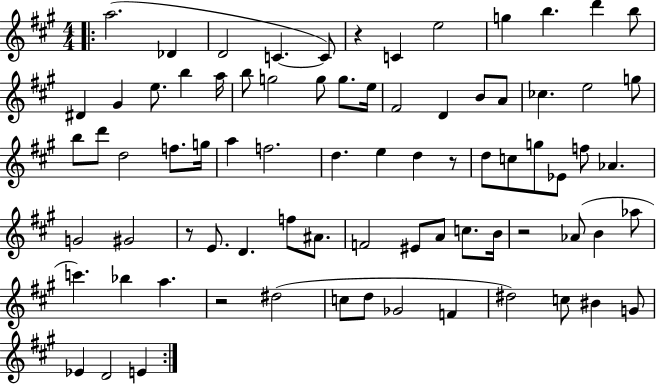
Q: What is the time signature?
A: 4/4